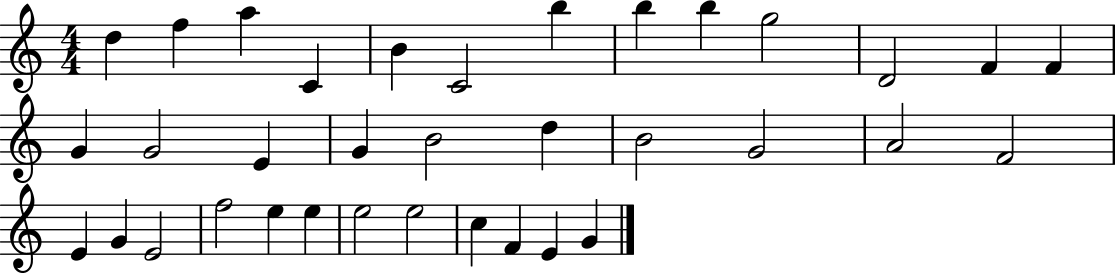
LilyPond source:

{
  \clef treble
  \numericTimeSignature
  \time 4/4
  \key c \major
  d''4 f''4 a''4 c'4 | b'4 c'2 b''4 | b''4 b''4 g''2 | d'2 f'4 f'4 | \break g'4 g'2 e'4 | g'4 b'2 d''4 | b'2 g'2 | a'2 f'2 | \break e'4 g'4 e'2 | f''2 e''4 e''4 | e''2 e''2 | c''4 f'4 e'4 g'4 | \break \bar "|."
}